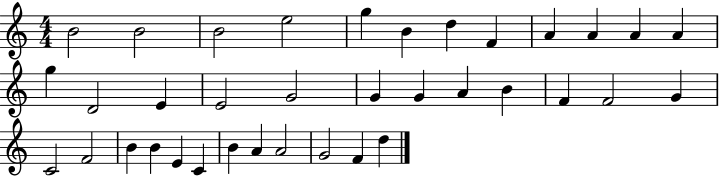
B4/h B4/h B4/h E5/h G5/q B4/q D5/q F4/q A4/q A4/q A4/q A4/q G5/q D4/h E4/q E4/h G4/h G4/q G4/q A4/q B4/q F4/q F4/h G4/q C4/h F4/h B4/q B4/q E4/q C4/q B4/q A4/q A4/h G4/h F4/q D5/q